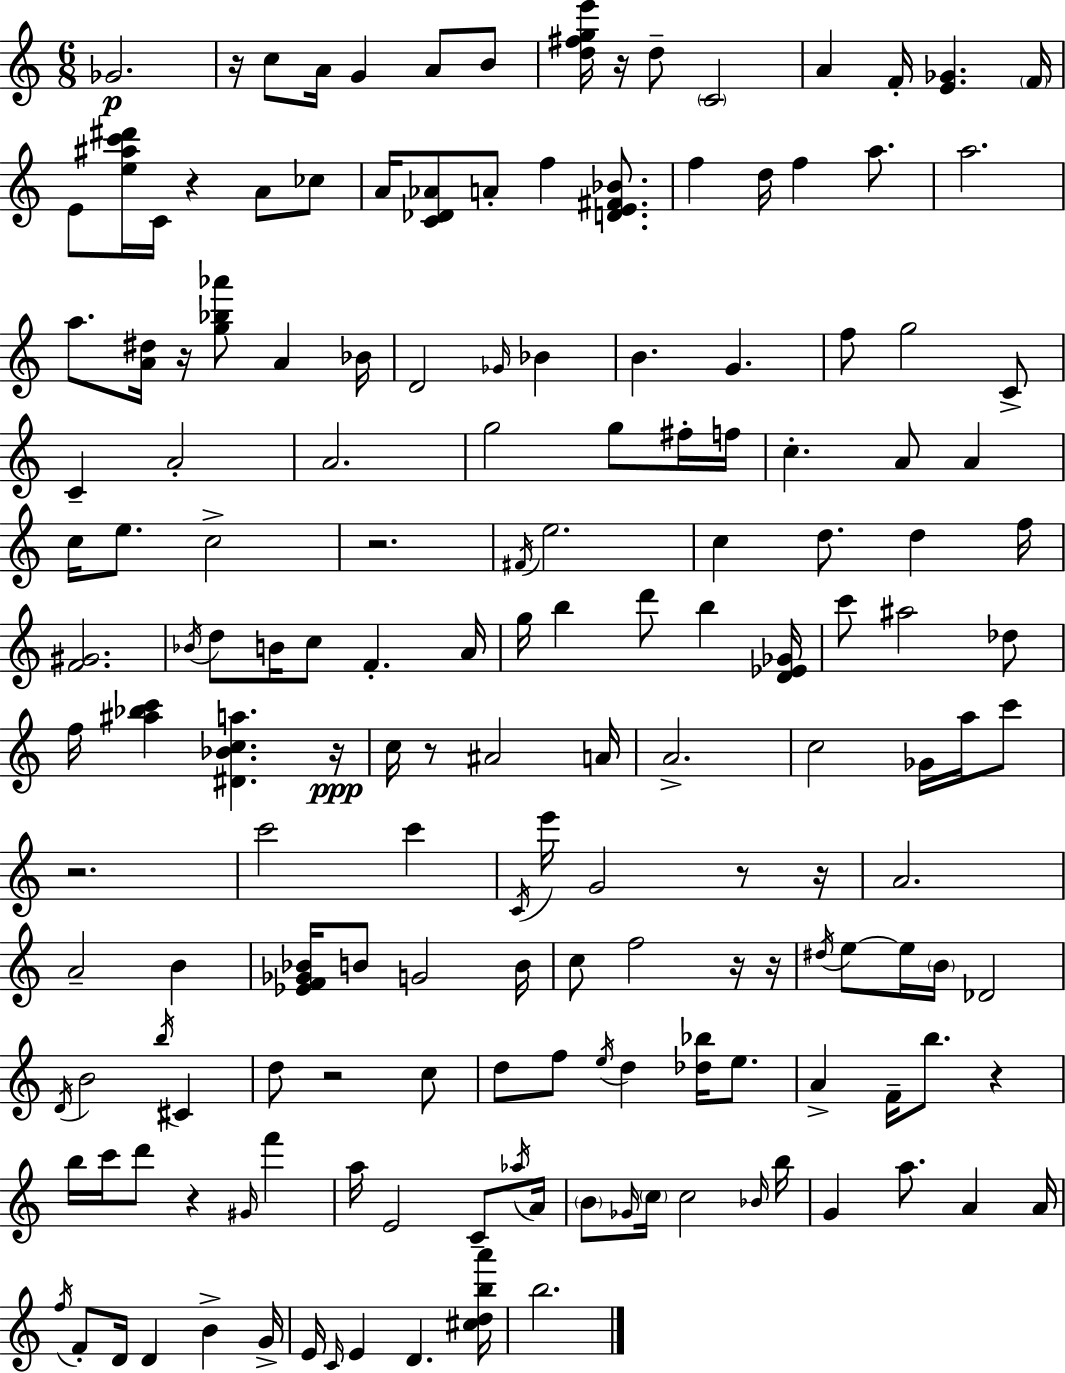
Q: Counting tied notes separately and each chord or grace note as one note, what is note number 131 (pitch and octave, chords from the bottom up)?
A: B4